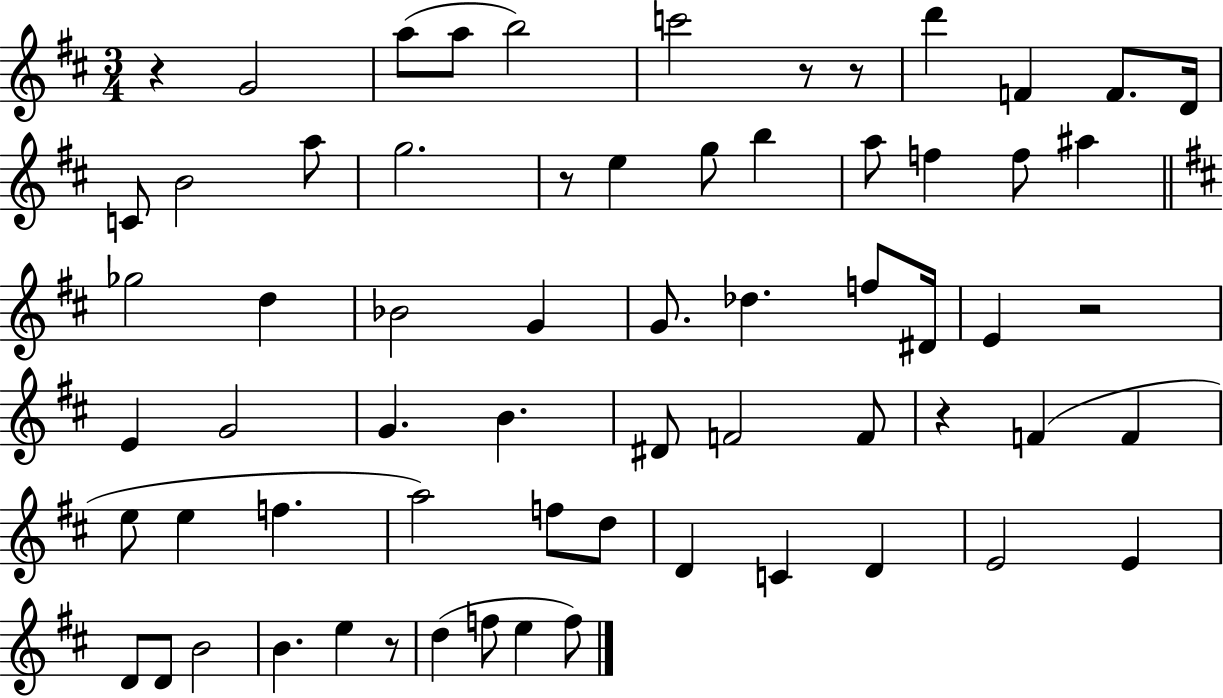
R/q G4/h A5/e A5/e B5/h C6/h R/e R/e D6/q F4/q F4/e. D4/s C4/e B4/h A5/e G5/h. R/e E5/q G5/e B5/q A5/e F5/q F5/e A#5/q Gb5/h D5/q Bb4/h G4/q G4/e. Db5/q. F5/e D#4/s E4/q R/h E4/q G4/h G4/q. B4/q. D#4/e F4/h F4/e R/q F4/q F4/q E5/e E5/q F5/q. A5/h F5/e D5/e D4/q C4/q D4/q E4/h E4/q D4/e D4/e B4/h B4/q. E5/q R/e D5/q F5/e E5/q F5/e